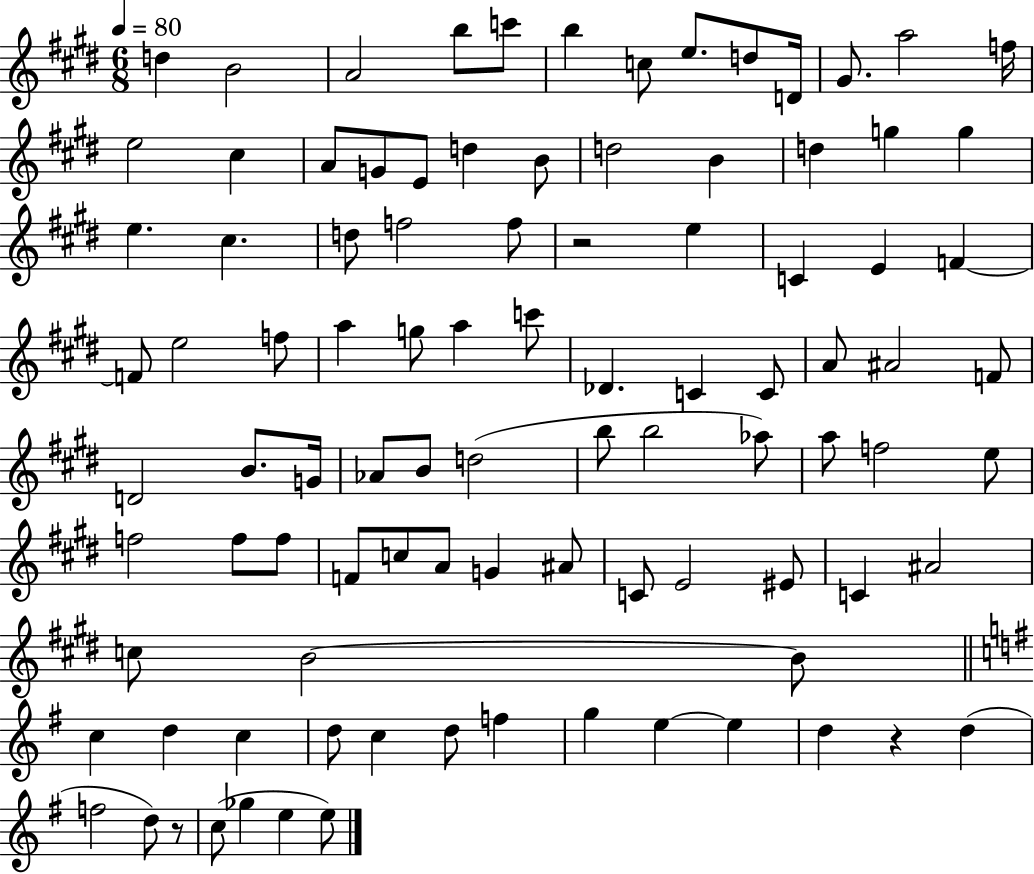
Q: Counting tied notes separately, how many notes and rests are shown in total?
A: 96